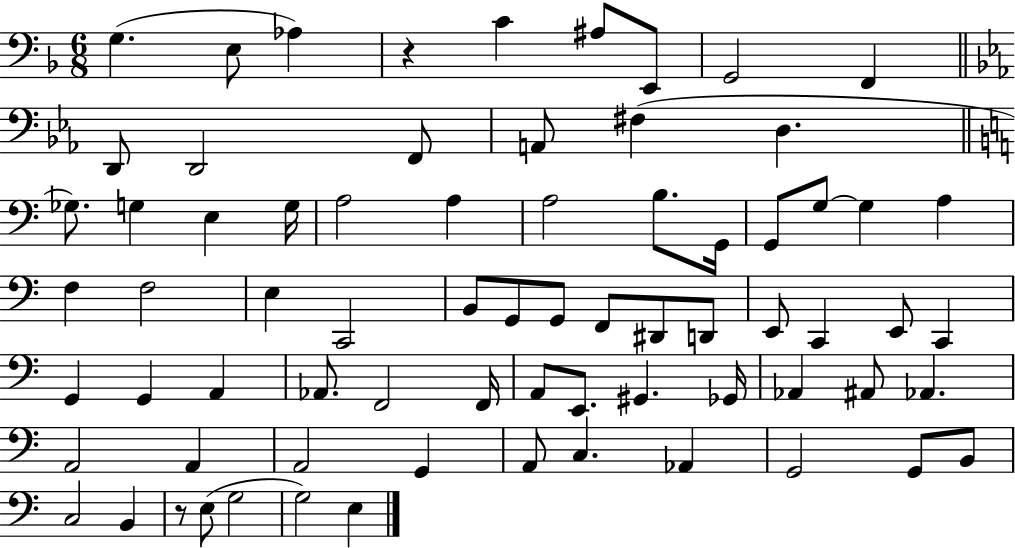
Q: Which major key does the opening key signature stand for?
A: F major